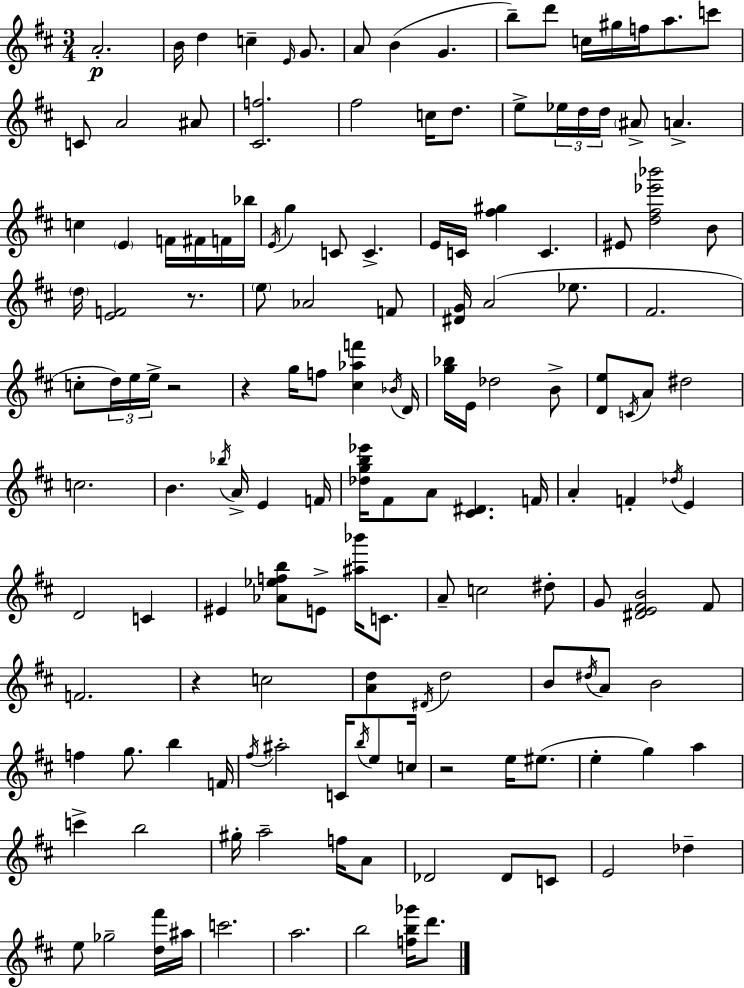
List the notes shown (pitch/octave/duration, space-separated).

A4/h. B4/s D5/q C5/q {E4/s} G4/e. A4/e B4/q G4/q. B5/e D6/e C5/s G#5/s F5/s A5/e. C6/e C4/e A4/h A#4/e [C#4,F5]/h. F#5/h C5/s D5/e. E5/e 3(Eb5/s D5/s D5/s) A#4/e A4/q. C5/q E4/q F4/s F#4/s F4/s Bb5/s {E4/s} G5/q C4/e C4/q. E4/s C4/s [F#5,G#5]/q C4/q. E#4/e [D5,F#5,Eb6,Bb6]/h B4/e D5/s [E4,F4]/h R/e. E5/e Ab4/h F4/e [D#4,G4]/s A4/h Eb5/e. F#4/h. C5/e 3(D5/s E5/s E5/s) R/h R/q G5/s F5/e [C#5,Ab5,F6]/q {Bb4/s} D4/s [G5,Bb5]/s E4/s Db5/h B4/e [D4,E5]/e {C4/s} A4/e D#5/h C5/h. B4/q. {Bb5/s} A4/s E4/q F4/s [Db5,G5,B5,Eb6]/s F#4/e A4/e [C#4,D#4]/q. F4/s A4/q F4/q {Db5/s} E4/q D4/h C4/q E#4/q [Ab4,Eb5,F5,B5]/e E4/e [A#5,Bb6]/s C4/e. A4/e C5/h D#5/e G4/e [D#4,E4,F#4,B4]/h F#4/e F4/h. R/q C5/h [A4,D5]/q {D#4/s} D5/h B4/e {D#5/s} A4/e B4/h F5/q G5/e. B5/q F4/s {F#5/s} A#5/h C4/s {B5/s} E5/e C5/s R/h E5/s E#5/e. E5/q G5/q A5/q C6/q B5/h G#5/s A5/h F5/s A4/e Db4/h Db4/e C4/e E4/h Db5/q E5/e Gb5/h [D5,F#6]/s A#5/s C6/h. A5/h. B5/h [F5,B5,Gb6]/s D6/e.